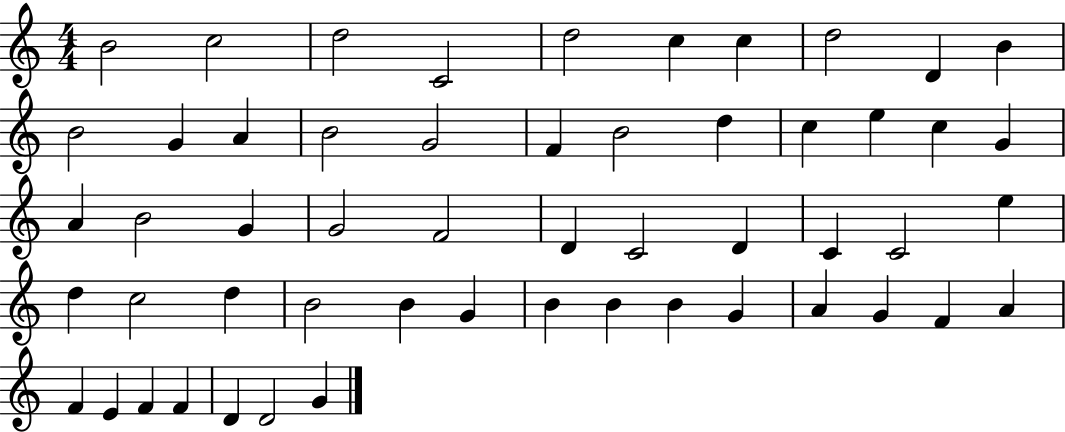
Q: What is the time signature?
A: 4/4